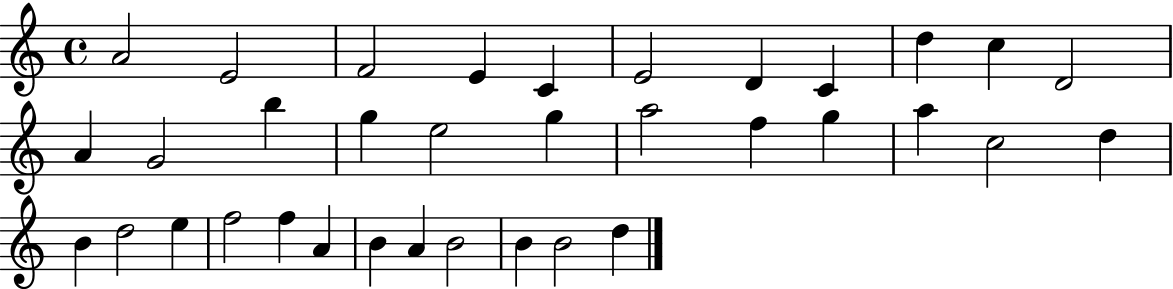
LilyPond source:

{
  \clef treble
  \time 4/4
  \defaultTimeSignature
  \key c \major
  a'2 e'2 | f'2 e'4 c'4 | e'2 d'4 c'4 | d''4 c''4 d'2 | \break a'4 g'2 b''4 | g''4 e''2 g''4 | a''2 f''4 g''4 | a''4 c''2 d''4 | \break b'4 d''2 e''4 | f''2 f''4 a'4 | b'4 a'4 b'2 | b'4 b'2 d''4 | \break \bar "|."
}